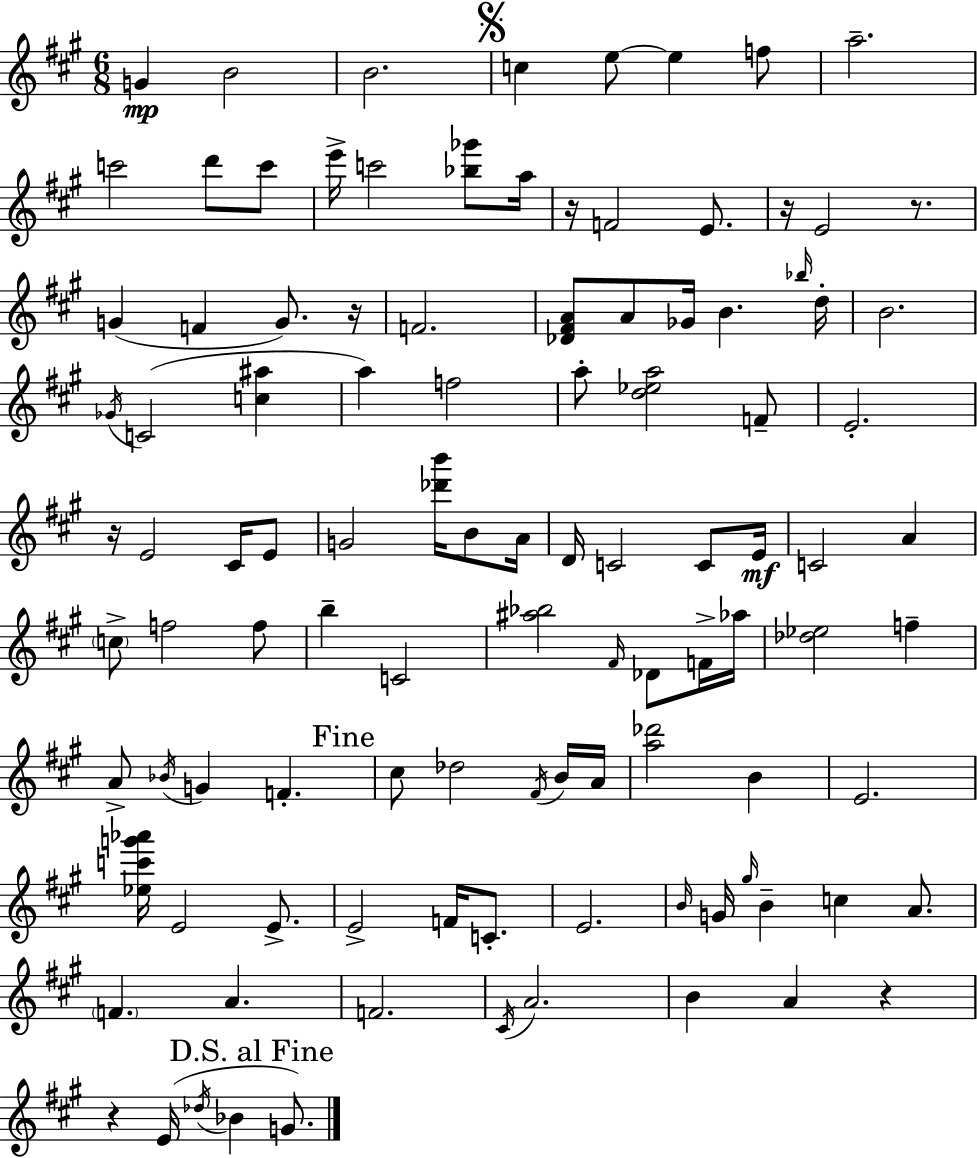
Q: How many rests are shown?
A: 7